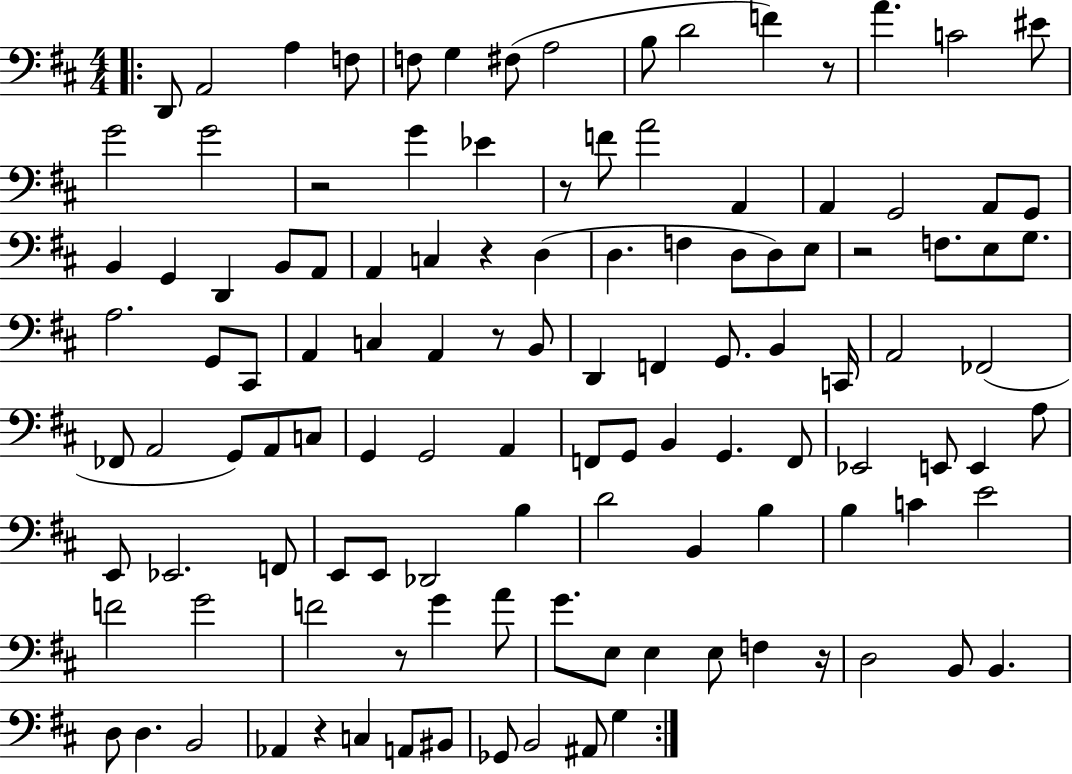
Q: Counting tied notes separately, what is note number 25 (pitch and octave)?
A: G2